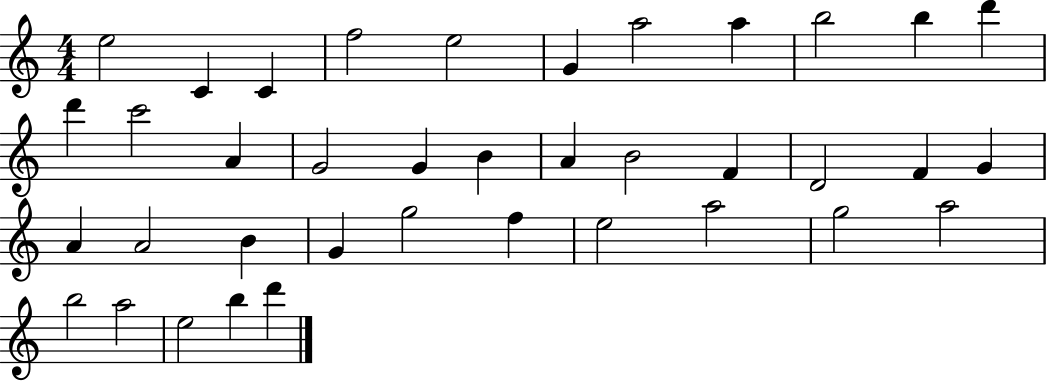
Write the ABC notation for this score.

X:1
T:
M:4/4
L:1/8
K:C
e4 C2 C2 | f4 e4 | G2 a4 a2 | b4 b2 d'2 |
d'2 c'4 A2 | G4 G2 B2 | A2 B4 F2 | D4 F2 G2 |
A2 A4 B2 | G2 g4 f2 | e4 a4 | g4 a4 |
b4 a4 | e4 b2 d'2 |]